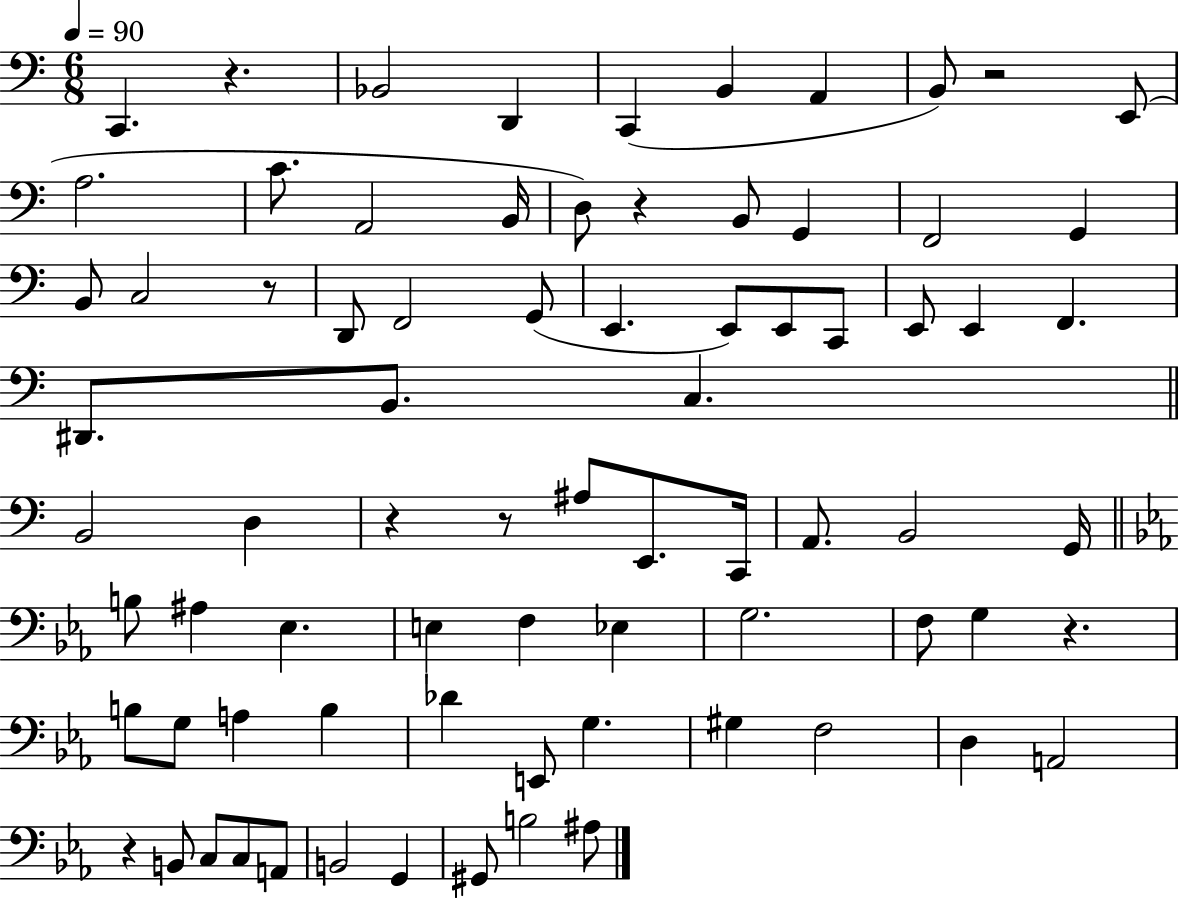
C2/q. R/q. Bb2/h D2/q C2/q B2/q A2/q B2/e R/h E2/e A3/h. C4/e. A2/h B2/s D3/e R/q B2/e G2/q F2/h G2/q B2/e C3/h R/e D2/e F2/h G2/e E2/q. E2/e E2/e C2/e E2/e E2/q F2/q. D#2/e. B2/e. C3/q. B2/h D3/q R/q R/e A#3/e E2/e. C2/s A2/e. B2/h G2/s B3/e A#3/q Eb3/q. E3/q F3/q Eb3/q G3/h. F3/e G3/q R/q. B3/e G3/e A3/q B3/q Db4/q E2/e G3/q. G#3/q F3/h D3/q A2/h R/q B2/e C3/e C3/e A2/e B2/h G2/q G#2/e B3/h A#3/e